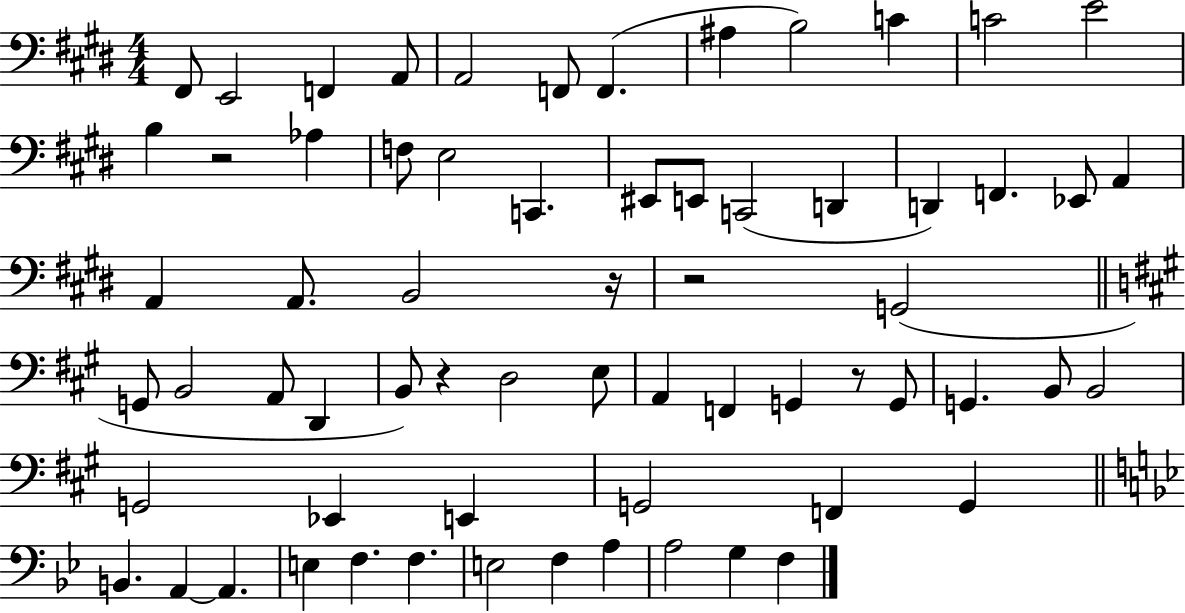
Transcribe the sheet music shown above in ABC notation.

X:1
T:
M:4/4
L:1/8
K:E clef=bass
F,, E,,4 =F,,2 A,, | A,,4 =F,, (=F,,3 | ^A,2 B,4) =C2 | =C4 E4 |
B,2 z4 _A,2 | =F, E,4 =C,,3 | ^E,, =E,, (=C,,4 =D,,2 | =D,,2) =F,,3 _E,, A,,2 |
A,,2 A,,3/2 B,,4 z/2 | z4 (=G,,4 ||
K:A clef=bass
=G,, B,,4 A,, D,,2 | B,,) z2 D,4 E, | A,,2 =F,,2 =G,,2 z =G,, | =G,,3 B,, B,,4 |
=G,,4 _E,,2 =E,,2 | =G,,4 =F,,2 =G,,2 ||
K:Gm clef=bass
=B,,3 A,,2- A,,3 | =E,2 F,3 F,3 | =E,4 F,2 A,2 | A,4 G,2 F,2 |]